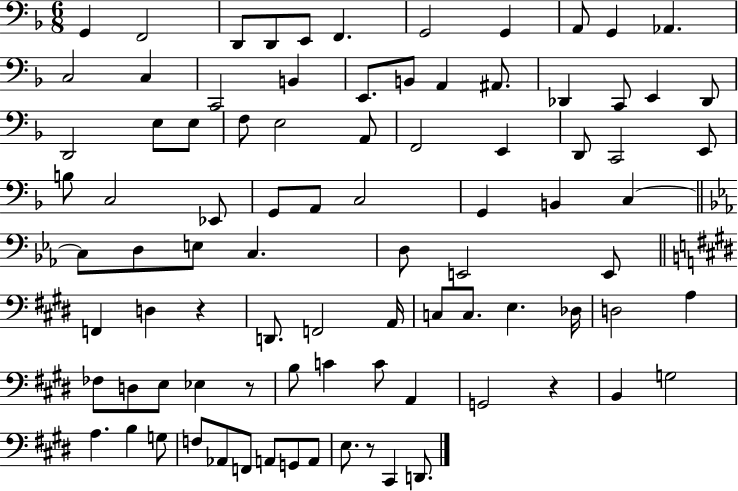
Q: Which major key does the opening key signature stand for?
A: F major